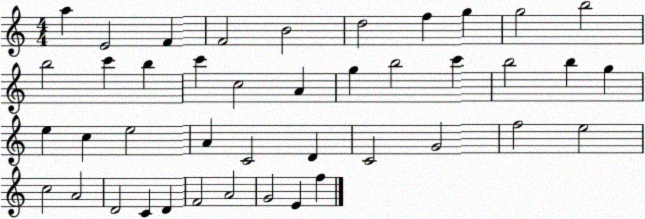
X:1
T:
M:4/4
L:1/8
K:C
a2 E4 F2 | F4 B4 | d4 f2 g2 | g4 b4 |
b4 c'2 b2 | c'2 c4 A2 | g2 b4 c'2 | b4 b2 g2 |
e2 c2 e4 | A2 C4 D2 | C4 G4 | f4 e4 |
c4 A4 | D4 C2 D2 | F4 A4 | G4 E2 f2 |]